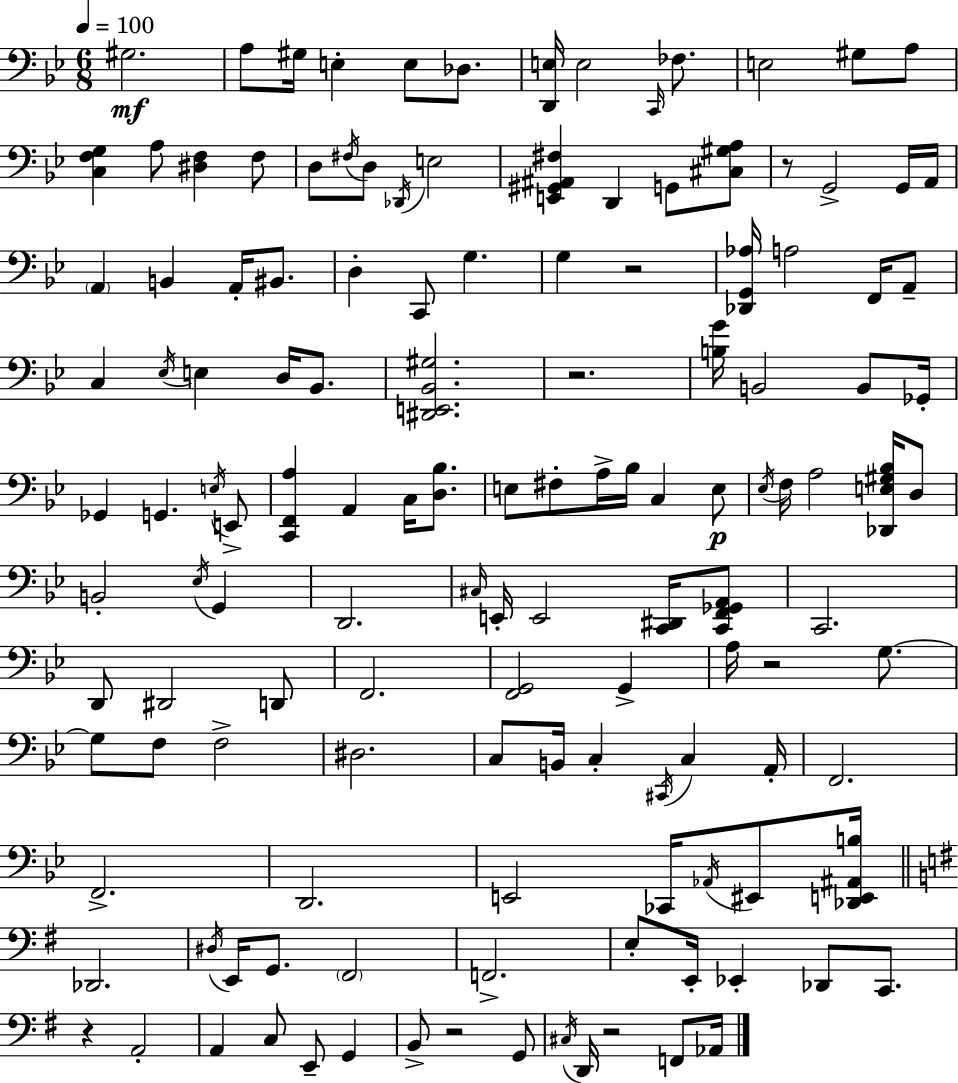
{
  \clef bass
  \numericTimeSignature
  \time 6/8
  \key bes \major
  \tempo 4 = 100
  gis2.\mf | a8 gis16 e4-. e8 des8. | <d, e>16 e2 \grace { c,16 } fes8. | e2 gis8 a8 | \break <c f g>4 a8 <dis f>4 f8 | d8 \acciaccatura { fis16 } d8 \acciaccatura { des,16 } e2 | <e, gis, ais, fis>4 d,4 g,8 <cis gis a>8 | r8 g,2-> g,16 a,16 | \break \parenthesize a,4 b,4 a,16-. bis,8. | d4-. c,8 g4. | g4 r2 | <des, g, aes>16 a2 f,16 a,8-- | \break c4 \acciaccatura { ees16 } e4 d16 bes,8. | <dis, e, bes, gis>2. | r2. | <b g'>16 b,2 b,8 ges,16-. | \break ges,4 g,4. \acciaccatura { e16 } e,8-> | <c, f, a>4 a,4 c16 <d bes>8. | e8 fis8-. a16-> bes16 c4 e8\p | \acciaccatura { ees16 } f16 a2 <des, e gis bes>16 d8 | \break b,2-. \acciaccatura { ees16 } g,4 | d,2. | \grace { cis16 } e,16-. e,2 <c, dis,>16 <c, f, ges, a,>8 | c,2. | \break d,8 dis,2 d,8 | f,2. | <f, g,>2 g,4-> | a16 r2 g8.~ | \break g8 f8 f2-> | dis2. | c8 b,16 c4-. \acciaccatura { cis,16 } c4 a,16-. | f,2. | \break f,2.-> | d,2. | e,2 ces,16 \acciaccatura { aes,16 } eis,8 <des, e, ais, b>16 | \bar "||" \break \key g \major des,2. | \acciaccatura { dis16 } e,16 g,8. \parenthesize fis,2 | f,2.-> | e8-. e,16-. ees,4-. des,8 c,8. | \break r4 a,2-. | a,4 c8 e,8-- g,4 | b,8-> r2 g,8 | \acciaccatura { cis16 } d,16 r2 f,8 aes,16 | \break \bar "|."
}